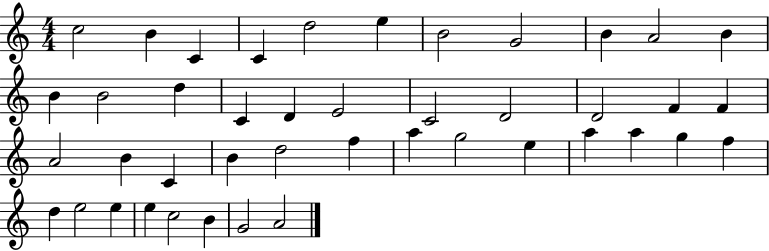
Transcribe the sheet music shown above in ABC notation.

X:1
T:
M:4/4
L:1/8
K:C
c4 B2 C2 | C2 d4 e2 | B4 G4 | B2 A4 B2 |
B2 B4 d2 | C2 D2 E4 | C4 D4 | D4 F2 F2 |
A4 B2 C2 | B2 d4 f2 | a2 g4 e2 | a2 a2 g2 f2 |
d2 e4 e2 | e2 c4 B2 | G4 A4 |]